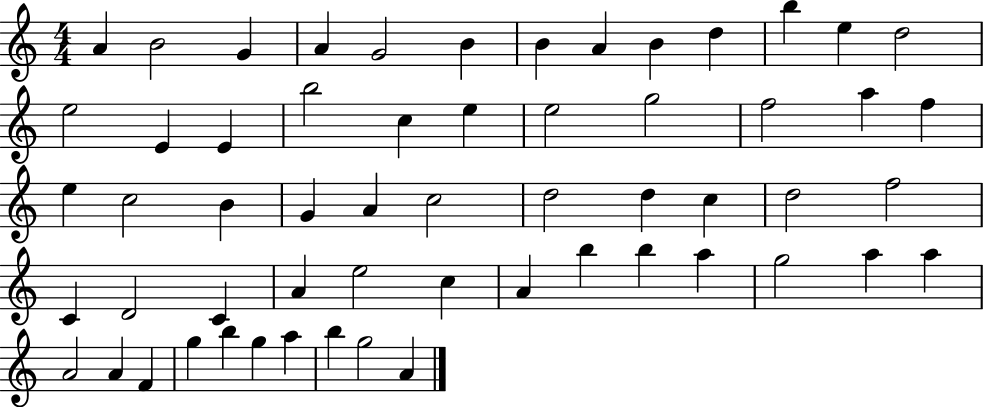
X:1
T:
M:4/4
L:1/8
K:C
A2 B4 G2 | A2 G4 B2 | B2 A2 B2 d2 | b2 e2 d4 |
e4 E2 E2 | b4 c2 e2 | e4 g4 | f4 a2 f2 |
e2 c4 B2 | G2 A2 c4 | d4 d2 c2 | d4 f4 |
C2 D4 C2 | A2 e4 c2 | A2 b2 b2 a2 | g4 a2 a2 |
A4 A2 F2 | g2 b2 g2 a2 | b2 g4 A2 |]